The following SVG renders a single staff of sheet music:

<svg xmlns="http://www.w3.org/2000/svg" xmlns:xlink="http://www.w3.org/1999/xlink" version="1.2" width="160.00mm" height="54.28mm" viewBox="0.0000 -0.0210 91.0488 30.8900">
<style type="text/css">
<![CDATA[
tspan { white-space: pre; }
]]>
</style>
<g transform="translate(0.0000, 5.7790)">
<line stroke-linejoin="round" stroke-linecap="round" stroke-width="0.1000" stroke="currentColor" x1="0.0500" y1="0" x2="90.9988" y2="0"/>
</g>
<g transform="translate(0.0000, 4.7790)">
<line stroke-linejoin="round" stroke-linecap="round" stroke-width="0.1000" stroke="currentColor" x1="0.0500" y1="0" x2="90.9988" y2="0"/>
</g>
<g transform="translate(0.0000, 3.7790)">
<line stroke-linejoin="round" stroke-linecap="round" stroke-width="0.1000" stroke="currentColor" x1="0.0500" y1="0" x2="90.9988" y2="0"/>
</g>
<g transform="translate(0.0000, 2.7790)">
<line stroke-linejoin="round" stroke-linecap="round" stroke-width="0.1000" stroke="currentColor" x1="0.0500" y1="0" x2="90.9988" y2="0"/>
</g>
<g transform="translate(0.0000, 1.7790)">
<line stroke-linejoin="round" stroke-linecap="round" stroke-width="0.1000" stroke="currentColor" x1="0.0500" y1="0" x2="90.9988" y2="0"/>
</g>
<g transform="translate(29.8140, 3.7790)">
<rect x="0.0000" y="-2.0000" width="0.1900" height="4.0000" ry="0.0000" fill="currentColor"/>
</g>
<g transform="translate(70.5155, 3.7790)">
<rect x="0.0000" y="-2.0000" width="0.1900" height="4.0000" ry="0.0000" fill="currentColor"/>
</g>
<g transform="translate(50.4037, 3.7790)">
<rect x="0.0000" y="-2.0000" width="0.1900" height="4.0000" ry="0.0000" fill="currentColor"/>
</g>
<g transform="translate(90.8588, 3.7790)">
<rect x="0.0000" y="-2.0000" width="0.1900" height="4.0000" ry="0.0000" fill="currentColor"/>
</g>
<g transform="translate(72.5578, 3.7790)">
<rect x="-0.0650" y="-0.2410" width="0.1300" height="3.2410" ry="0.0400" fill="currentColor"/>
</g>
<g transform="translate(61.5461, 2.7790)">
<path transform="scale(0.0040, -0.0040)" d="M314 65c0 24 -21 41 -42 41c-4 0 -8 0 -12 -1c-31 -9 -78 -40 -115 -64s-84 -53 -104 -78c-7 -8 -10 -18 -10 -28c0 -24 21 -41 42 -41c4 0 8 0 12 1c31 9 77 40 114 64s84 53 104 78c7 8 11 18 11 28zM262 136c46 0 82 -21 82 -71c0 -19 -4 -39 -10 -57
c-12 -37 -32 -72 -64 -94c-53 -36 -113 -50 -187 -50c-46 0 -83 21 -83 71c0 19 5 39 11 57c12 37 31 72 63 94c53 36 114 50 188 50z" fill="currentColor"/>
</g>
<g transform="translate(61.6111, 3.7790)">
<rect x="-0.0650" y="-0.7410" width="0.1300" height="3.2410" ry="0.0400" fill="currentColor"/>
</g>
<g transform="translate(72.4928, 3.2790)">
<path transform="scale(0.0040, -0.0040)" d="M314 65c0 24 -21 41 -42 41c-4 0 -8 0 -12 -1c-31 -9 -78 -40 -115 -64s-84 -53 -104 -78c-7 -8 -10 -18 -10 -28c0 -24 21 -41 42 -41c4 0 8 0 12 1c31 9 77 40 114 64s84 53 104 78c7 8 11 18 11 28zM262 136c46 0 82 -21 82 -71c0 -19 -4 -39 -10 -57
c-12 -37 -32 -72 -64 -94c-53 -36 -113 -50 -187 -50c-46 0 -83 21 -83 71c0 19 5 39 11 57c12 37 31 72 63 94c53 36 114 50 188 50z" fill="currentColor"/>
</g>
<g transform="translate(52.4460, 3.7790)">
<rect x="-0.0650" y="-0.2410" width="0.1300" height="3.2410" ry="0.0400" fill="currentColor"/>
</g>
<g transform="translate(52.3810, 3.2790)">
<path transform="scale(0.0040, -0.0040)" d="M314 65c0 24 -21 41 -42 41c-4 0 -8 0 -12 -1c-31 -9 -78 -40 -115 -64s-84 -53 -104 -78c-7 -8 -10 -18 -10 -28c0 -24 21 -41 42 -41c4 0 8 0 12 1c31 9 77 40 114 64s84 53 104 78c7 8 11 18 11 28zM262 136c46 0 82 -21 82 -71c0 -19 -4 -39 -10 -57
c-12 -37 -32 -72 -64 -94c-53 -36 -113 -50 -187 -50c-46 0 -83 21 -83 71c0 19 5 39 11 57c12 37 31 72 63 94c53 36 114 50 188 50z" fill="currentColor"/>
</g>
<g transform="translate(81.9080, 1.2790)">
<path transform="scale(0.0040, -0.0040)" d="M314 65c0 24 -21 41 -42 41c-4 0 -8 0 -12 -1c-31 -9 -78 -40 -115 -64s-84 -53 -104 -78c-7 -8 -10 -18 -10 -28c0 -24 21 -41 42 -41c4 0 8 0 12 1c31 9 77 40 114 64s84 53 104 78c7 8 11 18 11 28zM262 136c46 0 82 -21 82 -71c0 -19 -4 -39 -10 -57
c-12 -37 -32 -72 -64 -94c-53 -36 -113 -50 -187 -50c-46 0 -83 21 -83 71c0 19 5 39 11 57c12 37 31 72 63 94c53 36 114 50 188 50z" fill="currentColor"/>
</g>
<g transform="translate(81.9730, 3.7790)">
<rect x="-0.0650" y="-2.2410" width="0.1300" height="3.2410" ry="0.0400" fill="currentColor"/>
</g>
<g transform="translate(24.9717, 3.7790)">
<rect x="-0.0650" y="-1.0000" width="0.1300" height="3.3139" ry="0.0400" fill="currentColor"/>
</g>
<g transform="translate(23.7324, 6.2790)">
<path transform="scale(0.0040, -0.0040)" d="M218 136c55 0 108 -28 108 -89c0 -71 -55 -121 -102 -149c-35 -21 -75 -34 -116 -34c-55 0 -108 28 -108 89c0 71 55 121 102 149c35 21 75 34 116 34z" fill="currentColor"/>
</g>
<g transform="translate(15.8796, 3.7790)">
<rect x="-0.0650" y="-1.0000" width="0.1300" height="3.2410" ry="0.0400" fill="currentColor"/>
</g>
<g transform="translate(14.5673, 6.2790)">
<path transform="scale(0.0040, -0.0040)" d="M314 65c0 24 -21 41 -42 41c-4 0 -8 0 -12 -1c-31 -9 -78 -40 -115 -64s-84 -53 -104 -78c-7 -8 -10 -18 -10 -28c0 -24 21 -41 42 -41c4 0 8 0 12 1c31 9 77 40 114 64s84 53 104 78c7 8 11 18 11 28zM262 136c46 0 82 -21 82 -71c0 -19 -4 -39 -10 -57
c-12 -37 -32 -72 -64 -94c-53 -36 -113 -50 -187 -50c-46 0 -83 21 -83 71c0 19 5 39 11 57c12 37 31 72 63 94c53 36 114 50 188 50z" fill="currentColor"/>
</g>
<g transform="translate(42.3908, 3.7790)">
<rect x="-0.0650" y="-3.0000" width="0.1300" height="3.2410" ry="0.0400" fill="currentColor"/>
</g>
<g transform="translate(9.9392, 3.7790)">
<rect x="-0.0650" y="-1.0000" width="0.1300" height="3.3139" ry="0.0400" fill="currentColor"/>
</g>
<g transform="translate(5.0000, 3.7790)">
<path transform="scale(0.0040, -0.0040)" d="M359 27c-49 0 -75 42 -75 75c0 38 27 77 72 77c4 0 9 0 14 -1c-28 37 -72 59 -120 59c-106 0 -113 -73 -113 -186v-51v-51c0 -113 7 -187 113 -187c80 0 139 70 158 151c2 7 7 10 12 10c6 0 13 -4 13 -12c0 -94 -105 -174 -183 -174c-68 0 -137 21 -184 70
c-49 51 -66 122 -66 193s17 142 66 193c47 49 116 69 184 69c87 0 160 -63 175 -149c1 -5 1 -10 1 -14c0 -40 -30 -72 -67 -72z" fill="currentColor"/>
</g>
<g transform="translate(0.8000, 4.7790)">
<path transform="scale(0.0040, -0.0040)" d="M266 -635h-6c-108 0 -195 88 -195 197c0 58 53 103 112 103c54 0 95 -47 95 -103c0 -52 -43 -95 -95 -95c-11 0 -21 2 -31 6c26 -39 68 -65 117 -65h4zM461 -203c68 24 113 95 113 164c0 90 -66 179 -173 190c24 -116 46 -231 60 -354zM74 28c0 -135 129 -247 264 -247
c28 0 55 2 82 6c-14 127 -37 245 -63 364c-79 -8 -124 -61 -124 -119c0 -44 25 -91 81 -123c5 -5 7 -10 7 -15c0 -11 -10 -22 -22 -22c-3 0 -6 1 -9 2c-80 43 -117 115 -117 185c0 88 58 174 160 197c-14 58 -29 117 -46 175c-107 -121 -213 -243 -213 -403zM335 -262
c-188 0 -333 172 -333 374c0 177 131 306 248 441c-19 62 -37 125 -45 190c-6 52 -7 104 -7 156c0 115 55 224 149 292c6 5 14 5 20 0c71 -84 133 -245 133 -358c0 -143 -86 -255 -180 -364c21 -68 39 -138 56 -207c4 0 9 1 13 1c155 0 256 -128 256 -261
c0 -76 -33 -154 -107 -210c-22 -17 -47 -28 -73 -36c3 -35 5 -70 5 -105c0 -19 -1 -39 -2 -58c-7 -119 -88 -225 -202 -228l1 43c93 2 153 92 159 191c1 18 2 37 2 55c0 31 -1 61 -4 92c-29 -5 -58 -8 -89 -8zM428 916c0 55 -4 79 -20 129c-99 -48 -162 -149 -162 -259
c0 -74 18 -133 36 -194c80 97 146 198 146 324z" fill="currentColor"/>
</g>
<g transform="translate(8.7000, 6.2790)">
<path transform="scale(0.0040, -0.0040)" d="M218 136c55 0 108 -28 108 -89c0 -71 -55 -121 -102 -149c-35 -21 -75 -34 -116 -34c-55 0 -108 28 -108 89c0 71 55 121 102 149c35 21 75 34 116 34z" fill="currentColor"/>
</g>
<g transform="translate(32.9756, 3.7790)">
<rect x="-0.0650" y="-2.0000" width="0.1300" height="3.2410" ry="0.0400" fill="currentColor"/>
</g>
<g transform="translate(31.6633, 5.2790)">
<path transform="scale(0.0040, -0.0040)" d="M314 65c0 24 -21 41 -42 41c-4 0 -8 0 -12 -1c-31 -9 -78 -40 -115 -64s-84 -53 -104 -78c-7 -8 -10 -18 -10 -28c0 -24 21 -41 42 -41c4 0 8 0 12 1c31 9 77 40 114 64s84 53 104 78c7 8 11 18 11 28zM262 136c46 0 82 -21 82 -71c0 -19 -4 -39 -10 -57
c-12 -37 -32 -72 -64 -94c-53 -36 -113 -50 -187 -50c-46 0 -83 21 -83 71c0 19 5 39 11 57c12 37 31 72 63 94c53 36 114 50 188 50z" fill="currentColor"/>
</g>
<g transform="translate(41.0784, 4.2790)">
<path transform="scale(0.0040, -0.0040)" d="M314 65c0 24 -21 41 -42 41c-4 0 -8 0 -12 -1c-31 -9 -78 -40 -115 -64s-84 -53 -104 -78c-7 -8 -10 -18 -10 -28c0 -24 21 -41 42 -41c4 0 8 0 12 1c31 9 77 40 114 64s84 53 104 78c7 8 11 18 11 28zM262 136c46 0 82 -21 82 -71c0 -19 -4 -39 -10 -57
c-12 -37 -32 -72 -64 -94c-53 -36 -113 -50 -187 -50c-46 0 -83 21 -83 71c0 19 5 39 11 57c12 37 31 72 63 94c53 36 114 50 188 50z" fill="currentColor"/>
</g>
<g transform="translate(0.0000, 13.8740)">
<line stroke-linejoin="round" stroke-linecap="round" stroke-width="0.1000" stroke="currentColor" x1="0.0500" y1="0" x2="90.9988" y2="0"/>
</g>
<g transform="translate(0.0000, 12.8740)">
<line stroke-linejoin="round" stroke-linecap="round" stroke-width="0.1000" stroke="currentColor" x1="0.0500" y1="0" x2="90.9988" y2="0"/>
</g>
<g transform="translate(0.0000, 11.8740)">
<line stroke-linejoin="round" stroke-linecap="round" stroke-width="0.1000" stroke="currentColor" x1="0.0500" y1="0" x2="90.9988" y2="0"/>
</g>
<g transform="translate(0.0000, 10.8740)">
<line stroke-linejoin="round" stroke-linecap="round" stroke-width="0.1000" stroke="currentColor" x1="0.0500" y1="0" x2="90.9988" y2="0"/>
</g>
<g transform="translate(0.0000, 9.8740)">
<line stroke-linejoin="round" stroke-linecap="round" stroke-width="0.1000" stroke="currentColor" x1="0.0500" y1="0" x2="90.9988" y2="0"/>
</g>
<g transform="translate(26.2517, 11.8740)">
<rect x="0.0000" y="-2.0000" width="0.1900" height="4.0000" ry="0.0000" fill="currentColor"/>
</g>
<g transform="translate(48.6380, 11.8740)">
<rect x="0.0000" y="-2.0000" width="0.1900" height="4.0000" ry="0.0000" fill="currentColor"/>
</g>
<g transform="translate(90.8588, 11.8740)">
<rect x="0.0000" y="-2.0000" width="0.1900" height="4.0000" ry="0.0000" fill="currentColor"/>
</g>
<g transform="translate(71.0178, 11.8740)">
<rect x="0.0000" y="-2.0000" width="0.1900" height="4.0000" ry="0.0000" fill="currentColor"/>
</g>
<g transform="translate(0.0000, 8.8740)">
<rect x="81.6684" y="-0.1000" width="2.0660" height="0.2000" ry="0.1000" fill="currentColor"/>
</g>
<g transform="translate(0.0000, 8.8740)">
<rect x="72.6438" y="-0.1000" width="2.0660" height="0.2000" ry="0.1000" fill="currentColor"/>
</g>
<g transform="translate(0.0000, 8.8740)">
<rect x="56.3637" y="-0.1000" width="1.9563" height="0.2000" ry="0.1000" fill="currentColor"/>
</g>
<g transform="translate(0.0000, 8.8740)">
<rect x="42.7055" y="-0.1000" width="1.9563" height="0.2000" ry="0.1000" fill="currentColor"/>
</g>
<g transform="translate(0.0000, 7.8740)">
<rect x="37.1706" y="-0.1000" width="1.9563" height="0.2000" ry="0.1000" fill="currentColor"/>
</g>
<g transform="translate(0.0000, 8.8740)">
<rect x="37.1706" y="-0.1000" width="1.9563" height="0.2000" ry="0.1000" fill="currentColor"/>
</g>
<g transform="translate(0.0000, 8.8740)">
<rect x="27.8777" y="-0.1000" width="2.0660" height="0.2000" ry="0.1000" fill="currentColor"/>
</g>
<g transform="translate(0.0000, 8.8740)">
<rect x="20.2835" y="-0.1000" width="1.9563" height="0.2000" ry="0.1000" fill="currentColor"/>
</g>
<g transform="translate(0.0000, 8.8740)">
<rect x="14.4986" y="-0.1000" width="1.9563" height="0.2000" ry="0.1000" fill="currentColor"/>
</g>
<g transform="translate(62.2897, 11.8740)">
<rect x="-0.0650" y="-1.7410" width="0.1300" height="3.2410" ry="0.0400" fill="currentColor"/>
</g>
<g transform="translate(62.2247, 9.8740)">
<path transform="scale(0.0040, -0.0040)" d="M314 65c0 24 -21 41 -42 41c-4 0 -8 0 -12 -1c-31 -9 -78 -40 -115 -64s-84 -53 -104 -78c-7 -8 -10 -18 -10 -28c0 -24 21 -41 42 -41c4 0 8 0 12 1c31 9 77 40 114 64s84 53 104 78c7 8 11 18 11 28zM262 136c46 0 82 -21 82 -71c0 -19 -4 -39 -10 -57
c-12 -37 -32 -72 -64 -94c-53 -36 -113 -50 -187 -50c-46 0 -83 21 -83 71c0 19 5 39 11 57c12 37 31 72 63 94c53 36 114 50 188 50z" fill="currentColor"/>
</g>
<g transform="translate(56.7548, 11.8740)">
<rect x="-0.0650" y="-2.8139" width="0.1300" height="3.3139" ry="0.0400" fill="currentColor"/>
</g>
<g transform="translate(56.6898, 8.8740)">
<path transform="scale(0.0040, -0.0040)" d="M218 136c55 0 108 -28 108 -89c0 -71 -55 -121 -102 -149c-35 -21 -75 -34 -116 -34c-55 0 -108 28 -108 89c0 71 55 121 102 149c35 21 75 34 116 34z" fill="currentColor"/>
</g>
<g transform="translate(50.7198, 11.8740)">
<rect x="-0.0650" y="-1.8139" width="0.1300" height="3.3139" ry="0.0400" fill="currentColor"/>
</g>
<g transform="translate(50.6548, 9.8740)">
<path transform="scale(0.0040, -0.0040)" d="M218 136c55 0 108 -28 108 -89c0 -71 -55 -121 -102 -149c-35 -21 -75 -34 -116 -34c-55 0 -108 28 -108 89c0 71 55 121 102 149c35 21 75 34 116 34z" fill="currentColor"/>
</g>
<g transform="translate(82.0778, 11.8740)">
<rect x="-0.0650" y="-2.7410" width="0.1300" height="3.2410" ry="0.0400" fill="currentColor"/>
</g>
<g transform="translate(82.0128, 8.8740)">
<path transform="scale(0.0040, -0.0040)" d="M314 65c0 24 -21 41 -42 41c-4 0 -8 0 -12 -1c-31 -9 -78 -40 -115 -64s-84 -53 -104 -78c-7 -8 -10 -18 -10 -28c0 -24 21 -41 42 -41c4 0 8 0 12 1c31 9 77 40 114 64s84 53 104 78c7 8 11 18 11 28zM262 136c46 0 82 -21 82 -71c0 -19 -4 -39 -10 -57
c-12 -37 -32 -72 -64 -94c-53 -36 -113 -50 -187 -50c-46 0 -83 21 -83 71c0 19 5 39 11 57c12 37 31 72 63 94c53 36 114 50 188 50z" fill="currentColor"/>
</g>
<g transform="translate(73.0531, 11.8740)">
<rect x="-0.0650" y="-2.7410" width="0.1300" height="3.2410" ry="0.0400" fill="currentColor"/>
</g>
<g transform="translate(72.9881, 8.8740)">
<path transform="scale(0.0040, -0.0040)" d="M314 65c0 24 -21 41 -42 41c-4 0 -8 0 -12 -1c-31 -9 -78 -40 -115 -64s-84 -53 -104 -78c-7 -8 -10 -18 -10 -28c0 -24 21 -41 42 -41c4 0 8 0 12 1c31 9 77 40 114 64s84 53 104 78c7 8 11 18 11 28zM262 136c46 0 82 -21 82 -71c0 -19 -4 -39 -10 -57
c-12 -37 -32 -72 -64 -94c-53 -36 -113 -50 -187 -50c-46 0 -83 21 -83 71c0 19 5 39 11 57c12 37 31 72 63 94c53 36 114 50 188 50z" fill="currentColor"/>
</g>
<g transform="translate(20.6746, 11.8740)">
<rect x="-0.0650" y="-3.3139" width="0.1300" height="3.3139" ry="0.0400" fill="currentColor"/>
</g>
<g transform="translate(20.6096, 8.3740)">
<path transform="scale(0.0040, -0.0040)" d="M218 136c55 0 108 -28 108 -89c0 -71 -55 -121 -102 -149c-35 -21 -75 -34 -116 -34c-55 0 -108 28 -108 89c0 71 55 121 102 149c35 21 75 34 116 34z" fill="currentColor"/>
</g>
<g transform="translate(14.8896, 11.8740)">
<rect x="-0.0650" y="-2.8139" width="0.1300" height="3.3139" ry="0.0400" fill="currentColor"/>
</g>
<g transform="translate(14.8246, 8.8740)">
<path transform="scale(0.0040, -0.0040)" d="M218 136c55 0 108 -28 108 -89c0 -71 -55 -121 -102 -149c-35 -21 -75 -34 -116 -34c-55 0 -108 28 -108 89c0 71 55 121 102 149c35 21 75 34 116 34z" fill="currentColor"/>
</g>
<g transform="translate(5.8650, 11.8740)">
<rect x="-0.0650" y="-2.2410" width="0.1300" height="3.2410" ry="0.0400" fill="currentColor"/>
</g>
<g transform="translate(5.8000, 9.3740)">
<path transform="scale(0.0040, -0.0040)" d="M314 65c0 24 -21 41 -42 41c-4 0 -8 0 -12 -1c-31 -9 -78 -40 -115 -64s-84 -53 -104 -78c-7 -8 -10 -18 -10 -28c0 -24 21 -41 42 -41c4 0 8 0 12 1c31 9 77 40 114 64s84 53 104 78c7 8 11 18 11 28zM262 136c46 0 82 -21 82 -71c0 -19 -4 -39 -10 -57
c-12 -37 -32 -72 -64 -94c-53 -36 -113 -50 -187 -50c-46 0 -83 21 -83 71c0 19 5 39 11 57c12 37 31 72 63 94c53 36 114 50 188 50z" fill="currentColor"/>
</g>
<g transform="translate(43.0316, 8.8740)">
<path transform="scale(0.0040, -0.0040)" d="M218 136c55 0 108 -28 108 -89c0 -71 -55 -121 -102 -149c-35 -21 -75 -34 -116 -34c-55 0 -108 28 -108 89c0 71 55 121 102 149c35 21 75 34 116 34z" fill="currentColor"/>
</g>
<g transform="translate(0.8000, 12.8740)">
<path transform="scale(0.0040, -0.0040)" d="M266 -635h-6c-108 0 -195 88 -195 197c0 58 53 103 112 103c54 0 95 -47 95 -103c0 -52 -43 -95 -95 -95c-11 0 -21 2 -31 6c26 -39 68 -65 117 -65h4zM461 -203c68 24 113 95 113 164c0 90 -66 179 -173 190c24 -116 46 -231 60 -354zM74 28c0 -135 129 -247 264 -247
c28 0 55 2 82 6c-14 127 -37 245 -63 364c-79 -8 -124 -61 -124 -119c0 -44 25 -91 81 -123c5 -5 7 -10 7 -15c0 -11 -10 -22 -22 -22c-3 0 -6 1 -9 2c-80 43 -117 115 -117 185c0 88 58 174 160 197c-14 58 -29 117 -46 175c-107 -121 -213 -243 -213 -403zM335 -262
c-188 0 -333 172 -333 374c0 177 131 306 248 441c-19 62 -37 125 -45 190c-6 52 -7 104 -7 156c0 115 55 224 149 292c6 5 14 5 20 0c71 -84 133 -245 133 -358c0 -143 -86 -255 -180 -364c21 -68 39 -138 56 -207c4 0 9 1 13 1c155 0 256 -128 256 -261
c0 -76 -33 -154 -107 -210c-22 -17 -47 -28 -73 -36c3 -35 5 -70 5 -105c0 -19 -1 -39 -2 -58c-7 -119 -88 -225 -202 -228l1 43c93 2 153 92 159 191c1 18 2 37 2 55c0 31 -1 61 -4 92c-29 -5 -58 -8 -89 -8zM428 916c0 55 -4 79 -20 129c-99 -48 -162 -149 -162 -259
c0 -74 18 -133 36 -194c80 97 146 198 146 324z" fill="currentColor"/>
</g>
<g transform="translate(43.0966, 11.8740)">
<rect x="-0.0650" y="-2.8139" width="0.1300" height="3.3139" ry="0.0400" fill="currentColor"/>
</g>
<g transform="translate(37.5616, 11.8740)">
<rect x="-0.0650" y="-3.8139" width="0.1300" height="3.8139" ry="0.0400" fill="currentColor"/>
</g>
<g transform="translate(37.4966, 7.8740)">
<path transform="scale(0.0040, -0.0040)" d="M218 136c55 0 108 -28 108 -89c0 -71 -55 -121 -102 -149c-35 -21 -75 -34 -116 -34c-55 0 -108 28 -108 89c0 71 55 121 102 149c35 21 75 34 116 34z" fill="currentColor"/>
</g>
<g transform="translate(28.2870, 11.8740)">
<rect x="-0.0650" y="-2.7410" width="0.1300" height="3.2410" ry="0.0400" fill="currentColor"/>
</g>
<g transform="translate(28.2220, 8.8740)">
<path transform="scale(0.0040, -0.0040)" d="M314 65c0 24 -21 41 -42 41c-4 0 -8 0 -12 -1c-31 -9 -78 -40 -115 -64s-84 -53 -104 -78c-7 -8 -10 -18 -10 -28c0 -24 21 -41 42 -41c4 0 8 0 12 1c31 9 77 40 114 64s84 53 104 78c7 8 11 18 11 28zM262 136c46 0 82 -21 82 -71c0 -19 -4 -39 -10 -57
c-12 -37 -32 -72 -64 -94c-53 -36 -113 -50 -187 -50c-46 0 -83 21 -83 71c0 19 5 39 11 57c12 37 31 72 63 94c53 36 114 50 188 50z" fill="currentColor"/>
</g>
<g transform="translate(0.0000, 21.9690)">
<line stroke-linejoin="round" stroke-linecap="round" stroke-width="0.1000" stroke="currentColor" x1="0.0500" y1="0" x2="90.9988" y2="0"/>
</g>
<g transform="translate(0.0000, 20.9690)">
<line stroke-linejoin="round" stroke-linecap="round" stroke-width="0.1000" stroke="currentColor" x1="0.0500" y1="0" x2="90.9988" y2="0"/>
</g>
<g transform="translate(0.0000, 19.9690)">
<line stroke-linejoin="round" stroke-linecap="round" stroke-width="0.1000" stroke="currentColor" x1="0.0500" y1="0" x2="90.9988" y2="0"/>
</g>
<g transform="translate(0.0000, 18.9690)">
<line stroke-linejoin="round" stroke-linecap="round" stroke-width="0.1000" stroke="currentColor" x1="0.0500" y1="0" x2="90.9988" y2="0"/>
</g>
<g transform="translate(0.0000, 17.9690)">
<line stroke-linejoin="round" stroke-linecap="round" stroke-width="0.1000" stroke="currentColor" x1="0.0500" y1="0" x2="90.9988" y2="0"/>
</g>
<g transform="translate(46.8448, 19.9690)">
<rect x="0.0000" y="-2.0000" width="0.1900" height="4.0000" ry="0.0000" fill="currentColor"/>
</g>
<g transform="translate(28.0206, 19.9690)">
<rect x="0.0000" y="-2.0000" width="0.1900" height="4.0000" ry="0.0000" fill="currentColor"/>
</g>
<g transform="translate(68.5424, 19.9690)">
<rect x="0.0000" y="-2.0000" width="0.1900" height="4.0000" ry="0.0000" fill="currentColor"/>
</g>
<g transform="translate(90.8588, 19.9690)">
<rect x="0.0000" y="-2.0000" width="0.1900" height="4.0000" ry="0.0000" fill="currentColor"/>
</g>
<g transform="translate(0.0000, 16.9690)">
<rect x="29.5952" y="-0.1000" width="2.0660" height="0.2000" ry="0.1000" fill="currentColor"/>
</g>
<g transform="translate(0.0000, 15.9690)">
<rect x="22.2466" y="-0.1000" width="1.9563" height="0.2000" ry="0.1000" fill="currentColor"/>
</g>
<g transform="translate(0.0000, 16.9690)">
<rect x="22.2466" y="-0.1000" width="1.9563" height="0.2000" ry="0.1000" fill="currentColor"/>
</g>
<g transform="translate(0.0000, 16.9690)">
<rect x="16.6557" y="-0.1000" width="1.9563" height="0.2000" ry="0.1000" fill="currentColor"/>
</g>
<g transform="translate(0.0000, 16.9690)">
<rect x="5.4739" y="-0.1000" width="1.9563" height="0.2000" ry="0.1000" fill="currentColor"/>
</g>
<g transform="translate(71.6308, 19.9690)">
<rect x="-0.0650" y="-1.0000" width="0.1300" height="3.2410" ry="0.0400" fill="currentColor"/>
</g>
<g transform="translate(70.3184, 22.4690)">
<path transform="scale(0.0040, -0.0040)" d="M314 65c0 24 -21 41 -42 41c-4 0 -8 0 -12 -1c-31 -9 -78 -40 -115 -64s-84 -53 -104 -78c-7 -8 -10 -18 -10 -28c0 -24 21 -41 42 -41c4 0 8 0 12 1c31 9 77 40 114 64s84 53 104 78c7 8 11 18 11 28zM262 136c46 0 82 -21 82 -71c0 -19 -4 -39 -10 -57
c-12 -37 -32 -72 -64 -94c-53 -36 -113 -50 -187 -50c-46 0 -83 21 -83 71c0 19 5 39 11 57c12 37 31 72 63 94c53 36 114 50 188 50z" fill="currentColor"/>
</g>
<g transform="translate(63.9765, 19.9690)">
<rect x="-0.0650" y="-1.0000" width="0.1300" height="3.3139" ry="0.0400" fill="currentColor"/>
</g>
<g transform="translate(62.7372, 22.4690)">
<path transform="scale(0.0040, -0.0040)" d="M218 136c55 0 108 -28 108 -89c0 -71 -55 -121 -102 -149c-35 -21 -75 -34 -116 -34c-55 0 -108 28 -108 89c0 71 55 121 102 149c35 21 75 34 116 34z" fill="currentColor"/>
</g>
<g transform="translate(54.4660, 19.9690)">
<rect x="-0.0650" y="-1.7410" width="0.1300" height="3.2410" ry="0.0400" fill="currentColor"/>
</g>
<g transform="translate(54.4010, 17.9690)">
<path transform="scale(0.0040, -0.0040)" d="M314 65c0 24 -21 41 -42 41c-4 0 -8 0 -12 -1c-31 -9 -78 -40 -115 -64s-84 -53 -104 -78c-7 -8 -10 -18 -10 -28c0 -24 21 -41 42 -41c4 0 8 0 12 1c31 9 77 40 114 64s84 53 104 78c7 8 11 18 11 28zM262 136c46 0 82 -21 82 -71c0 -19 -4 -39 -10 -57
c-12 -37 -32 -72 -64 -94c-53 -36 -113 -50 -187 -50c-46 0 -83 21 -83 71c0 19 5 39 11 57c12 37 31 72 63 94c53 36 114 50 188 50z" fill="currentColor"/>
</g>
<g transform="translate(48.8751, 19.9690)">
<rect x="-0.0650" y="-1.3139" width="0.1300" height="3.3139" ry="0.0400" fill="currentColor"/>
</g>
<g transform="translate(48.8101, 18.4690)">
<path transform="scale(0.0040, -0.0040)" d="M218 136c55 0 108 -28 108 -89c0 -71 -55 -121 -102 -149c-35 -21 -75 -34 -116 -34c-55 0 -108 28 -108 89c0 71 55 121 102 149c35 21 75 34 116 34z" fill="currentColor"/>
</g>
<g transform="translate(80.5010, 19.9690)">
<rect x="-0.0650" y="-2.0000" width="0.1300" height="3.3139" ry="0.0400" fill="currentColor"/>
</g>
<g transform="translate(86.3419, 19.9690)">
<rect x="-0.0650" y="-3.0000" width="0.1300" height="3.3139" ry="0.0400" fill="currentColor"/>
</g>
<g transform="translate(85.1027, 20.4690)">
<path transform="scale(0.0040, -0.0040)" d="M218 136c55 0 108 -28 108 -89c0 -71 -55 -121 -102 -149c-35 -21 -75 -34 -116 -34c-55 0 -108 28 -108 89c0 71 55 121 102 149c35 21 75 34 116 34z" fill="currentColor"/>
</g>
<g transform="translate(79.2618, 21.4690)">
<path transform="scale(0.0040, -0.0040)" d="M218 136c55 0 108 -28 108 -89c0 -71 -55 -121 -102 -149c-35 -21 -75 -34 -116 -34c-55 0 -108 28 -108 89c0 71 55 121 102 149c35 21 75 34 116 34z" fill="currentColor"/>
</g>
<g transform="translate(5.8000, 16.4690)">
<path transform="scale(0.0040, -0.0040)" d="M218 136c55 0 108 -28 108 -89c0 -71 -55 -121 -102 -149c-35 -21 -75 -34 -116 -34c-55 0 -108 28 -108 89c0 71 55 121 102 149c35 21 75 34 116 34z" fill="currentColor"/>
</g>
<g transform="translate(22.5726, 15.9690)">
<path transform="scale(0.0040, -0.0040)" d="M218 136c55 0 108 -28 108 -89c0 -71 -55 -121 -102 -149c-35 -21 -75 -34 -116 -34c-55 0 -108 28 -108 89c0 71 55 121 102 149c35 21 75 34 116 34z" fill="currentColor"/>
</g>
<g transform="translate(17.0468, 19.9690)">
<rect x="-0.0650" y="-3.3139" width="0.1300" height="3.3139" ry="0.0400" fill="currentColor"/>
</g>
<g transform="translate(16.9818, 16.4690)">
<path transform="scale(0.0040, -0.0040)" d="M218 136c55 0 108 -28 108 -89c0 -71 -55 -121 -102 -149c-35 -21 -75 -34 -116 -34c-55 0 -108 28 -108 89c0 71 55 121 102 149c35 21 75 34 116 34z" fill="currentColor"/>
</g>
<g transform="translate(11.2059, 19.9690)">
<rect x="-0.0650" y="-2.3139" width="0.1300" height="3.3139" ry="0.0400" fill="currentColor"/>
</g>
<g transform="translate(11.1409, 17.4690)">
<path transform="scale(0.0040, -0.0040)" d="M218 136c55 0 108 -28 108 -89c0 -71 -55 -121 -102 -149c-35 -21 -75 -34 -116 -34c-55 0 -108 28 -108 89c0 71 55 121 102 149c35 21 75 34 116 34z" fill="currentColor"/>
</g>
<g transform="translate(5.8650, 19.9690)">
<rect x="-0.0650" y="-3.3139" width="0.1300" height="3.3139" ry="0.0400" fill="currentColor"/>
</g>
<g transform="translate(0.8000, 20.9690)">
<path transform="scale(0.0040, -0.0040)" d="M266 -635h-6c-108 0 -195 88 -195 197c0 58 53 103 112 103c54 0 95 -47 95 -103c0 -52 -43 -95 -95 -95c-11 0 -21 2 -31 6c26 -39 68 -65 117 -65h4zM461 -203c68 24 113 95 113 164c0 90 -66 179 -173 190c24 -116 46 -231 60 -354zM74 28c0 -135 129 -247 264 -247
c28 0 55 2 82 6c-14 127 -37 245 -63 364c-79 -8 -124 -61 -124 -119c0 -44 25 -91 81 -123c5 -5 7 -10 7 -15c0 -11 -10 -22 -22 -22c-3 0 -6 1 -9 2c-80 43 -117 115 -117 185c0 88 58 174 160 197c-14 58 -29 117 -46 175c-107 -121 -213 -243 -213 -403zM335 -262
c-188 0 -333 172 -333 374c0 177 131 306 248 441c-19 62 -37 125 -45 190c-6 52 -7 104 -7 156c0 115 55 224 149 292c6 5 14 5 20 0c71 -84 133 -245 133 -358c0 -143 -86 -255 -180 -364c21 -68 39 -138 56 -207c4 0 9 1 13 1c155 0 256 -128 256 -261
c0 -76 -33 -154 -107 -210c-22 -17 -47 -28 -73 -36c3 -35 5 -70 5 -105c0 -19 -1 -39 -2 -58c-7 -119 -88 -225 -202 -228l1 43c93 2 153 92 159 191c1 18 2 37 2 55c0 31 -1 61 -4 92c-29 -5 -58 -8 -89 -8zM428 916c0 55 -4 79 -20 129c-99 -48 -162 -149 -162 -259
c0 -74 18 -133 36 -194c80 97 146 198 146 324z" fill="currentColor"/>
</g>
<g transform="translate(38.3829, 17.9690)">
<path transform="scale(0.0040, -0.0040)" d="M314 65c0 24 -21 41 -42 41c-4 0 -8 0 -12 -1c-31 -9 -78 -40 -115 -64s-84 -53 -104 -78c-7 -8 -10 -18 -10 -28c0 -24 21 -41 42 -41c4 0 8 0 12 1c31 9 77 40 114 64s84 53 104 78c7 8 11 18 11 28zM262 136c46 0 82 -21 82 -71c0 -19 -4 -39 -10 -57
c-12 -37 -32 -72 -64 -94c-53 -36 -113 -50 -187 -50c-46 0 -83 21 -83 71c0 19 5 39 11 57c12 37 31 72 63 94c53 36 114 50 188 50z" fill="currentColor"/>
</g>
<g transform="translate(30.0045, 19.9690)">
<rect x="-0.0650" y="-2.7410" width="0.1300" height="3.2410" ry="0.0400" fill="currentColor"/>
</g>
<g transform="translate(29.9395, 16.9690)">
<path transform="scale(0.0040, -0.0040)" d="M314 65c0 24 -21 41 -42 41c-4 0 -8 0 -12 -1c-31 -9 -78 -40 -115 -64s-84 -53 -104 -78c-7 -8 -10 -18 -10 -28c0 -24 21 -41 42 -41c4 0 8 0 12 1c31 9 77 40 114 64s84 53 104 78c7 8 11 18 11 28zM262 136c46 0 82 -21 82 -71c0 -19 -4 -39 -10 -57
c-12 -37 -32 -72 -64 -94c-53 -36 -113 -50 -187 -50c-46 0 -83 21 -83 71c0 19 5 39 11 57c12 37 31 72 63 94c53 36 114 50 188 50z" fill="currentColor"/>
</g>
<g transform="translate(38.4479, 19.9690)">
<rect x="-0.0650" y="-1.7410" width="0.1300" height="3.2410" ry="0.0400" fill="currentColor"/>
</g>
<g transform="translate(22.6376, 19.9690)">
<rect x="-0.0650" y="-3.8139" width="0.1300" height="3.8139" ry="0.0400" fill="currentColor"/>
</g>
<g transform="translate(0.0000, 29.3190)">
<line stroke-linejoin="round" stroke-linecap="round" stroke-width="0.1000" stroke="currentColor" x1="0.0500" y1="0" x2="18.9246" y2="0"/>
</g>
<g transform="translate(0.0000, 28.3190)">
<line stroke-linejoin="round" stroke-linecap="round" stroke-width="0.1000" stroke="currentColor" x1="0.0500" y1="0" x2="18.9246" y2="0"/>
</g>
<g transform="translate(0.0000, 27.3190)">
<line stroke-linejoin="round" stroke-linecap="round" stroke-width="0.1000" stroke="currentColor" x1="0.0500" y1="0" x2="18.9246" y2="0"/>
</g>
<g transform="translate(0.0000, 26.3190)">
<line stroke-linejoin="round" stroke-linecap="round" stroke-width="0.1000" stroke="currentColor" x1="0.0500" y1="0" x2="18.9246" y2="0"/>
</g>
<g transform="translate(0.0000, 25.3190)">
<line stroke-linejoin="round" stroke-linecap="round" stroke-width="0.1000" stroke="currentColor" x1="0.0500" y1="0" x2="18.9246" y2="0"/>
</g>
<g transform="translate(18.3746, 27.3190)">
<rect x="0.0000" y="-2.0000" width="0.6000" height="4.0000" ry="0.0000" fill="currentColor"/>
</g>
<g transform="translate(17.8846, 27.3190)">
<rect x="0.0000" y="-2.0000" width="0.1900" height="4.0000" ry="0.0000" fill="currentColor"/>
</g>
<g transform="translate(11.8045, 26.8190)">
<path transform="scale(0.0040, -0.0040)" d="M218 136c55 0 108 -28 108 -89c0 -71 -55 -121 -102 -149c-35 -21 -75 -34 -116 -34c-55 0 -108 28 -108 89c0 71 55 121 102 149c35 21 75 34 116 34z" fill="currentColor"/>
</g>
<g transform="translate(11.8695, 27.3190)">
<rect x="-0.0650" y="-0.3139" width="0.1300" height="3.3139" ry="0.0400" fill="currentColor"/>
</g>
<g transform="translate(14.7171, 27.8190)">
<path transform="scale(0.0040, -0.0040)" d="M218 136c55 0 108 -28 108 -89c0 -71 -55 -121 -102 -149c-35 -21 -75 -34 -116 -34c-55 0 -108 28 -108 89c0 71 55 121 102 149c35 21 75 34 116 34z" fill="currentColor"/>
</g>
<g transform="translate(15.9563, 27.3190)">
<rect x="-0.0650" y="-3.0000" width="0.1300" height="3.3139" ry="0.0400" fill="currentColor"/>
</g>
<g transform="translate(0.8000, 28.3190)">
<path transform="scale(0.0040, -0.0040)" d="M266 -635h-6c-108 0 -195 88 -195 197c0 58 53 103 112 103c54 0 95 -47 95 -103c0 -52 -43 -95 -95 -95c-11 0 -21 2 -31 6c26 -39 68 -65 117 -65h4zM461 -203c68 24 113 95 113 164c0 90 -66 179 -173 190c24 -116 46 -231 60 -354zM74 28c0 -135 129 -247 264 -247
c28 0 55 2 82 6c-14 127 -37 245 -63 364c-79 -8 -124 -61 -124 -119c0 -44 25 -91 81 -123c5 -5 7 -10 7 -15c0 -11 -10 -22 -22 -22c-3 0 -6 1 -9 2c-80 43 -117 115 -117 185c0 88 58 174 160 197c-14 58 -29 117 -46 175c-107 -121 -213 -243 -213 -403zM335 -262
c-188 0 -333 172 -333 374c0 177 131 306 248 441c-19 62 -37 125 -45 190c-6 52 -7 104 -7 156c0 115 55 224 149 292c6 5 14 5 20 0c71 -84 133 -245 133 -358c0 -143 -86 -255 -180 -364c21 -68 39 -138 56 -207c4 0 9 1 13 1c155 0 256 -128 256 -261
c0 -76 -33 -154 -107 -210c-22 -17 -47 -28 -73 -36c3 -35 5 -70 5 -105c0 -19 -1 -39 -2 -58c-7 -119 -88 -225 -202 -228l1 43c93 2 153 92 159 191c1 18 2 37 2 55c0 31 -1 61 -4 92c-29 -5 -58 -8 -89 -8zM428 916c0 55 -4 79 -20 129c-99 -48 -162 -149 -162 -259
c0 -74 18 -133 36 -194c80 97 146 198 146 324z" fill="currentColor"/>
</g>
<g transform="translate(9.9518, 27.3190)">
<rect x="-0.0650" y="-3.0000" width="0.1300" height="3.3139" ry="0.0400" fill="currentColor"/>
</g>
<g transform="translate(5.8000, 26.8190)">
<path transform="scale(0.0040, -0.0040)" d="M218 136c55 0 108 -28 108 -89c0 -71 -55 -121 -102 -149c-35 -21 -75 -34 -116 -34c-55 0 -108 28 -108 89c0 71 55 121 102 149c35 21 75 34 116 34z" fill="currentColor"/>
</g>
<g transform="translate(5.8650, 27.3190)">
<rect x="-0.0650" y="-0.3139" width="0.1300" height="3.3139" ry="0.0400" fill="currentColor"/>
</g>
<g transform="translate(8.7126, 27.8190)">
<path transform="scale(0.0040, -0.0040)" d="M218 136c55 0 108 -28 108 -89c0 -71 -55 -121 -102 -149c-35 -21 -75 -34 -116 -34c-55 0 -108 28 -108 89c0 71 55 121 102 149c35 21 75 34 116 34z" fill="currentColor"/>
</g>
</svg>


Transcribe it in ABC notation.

X:1
T:
M:C
L:1/8
K:C
D2 D4 D2 | F4 A4 | c4 d4 | c4 g4 |
g4 a2 b2 | a4 c'2 a2 | f2 a2 f4 | a4 a4 |
b2 g2 b2 c'2 | a4 f4 | e2 f4 D2 | D4 F2 A2 |
c2 A2 c2 A2 |]